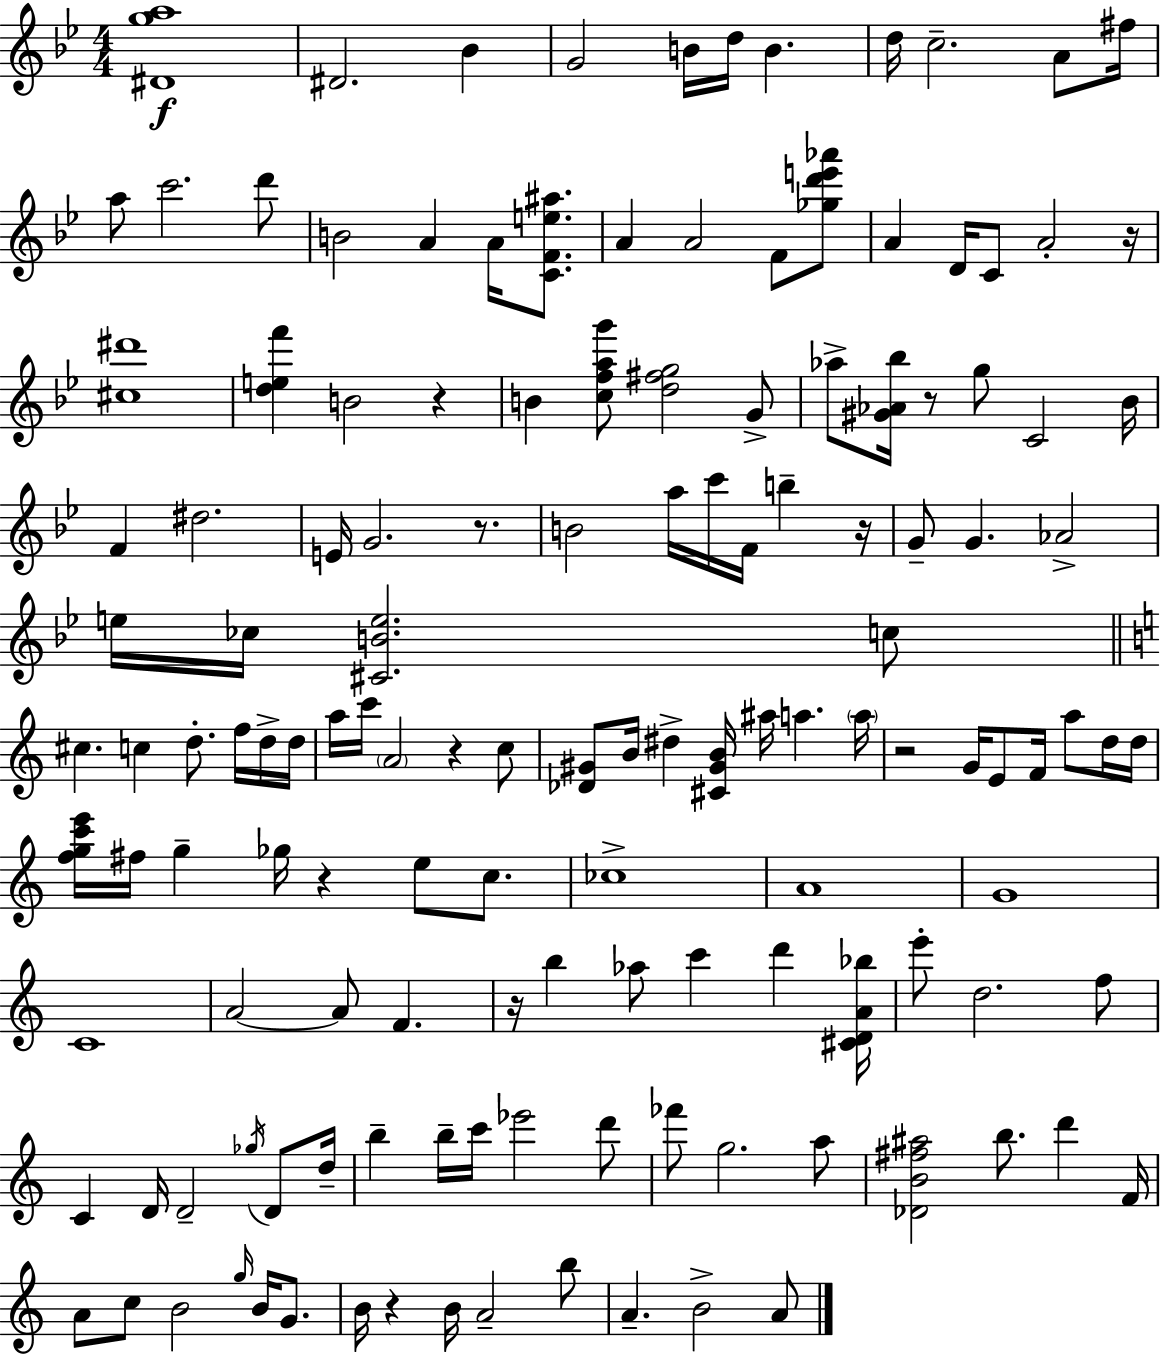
{
  \clef treble
  \numericTimeSignature
  \time 4/4
  \key bes \major
  <dis' g'' a''>1\f | dis'2. bes'4 | g'2 b'16 d''16 b'4. | d''16 c''2.-- a'8 fis''16 | \break a''8 c'''2. d'''8 | b'2 a'4 a'16 <c' f' e'' ais''>8. | a'4 a'2 f'8 <ges'' d''' e''' aes'''>8 | a'4 d'16 c'8 a'2-. r16 | \break <cis'' dis'''>1 | <d'' e'' f'''>4 b'2 r4 | b'4 <c'' f'' a'' g'''>8 <d'' fis'' g''>2 g'8-> | aes''8-> <gis' aes' bes''>16 r8 g''8 c'2 bes'16 | \break f'4 dis''2. | e'16 g'2. r8. | b'2 a''16 c'''16 f'16 b''4-- r16 | g'8-- g'4. aes'2-> | \break e''16 ces''16 <cis' b' e''>2. c''8 | \bar "||" \break \key c \major cis''4. c''4 d''8.-. f''16 d''16-> d''16 | a''16 c'''16 \parenthesize a'2 r4 c''8 | <des' gis'>8 b'16 dis''4-> <cis' gis' b'>16 ais''16 a''4. \parenthesize a''16 | r2 g'16 e'8 f'16 a''8 d''16 d''16 | \break <f'' g'' c''' e'''>16 fis''16 g''4-- ges''16 r4 e''8 c''8. | ces''1-> | a'1 | g'1 | \break c'1 | a'2~ a'8 f'4. | r16 b''4 aes''8 c'''4 d'''4 <cis' d' a' bes''>16 | e'''8-. d''2. f''8 | \break c'4 d'16 d'2-- \acciaccatura { ges''16 } d'8 d''16-- | b''4-- b''16-- c'''16 ees'''2 d'''8 | fes'''8 g''2. a''8 | <des' b' fis'' ais''>2 b''8. d'''4 f'16 | \break a'8 c''8 b'2 \grace { g''16 } b'16 g'8. | b'16 r4 b'16 a'2-- b''8 | a'4.-- b'2-> a'8 | \bar "|."
}